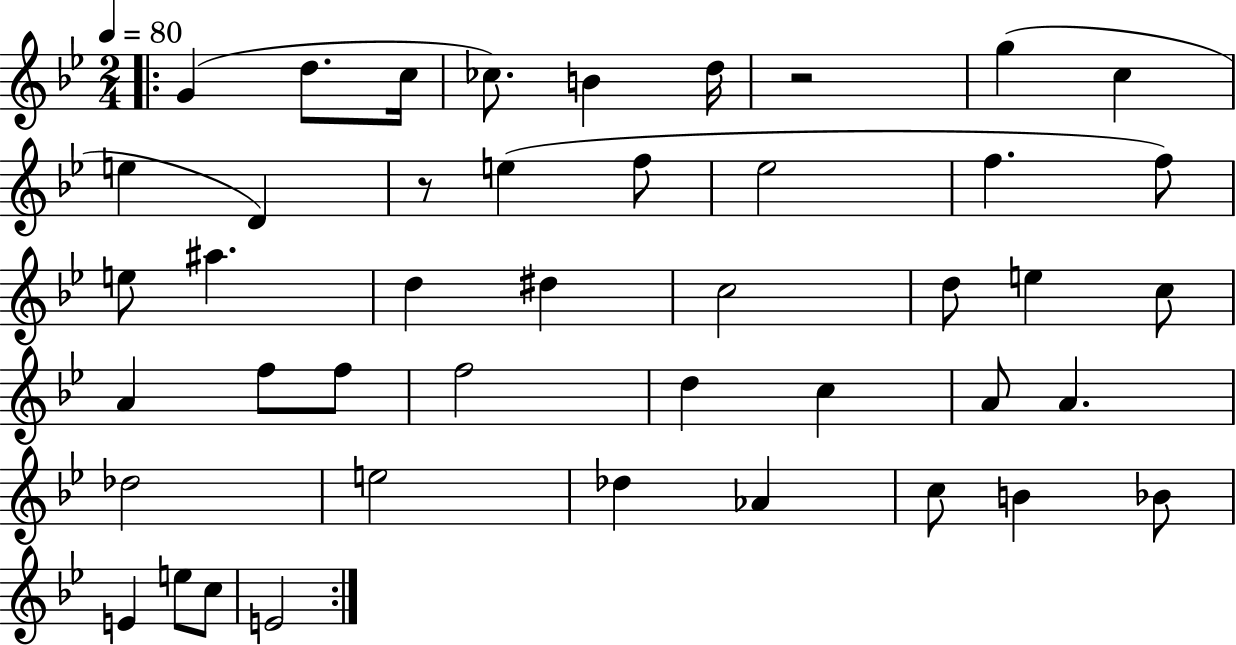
G4/q D5/e. C5/s Cb5/e. B4/q D5/s R/h G5/q C5/q E5/q D4/q R/e E5/q F5/e Eb5/h F5/q. F5/e E5/e A#5/q. D5/q D#5/q C5/h D5/e E5/q C5/e A4/q F5/e F5/e F5/h D5/q C5/q A4/e A4/q. Db5/h E5/h Db5/q Ab4/q C5/e B4/q Bb4/e E4/q E5/e C5/e E4/h